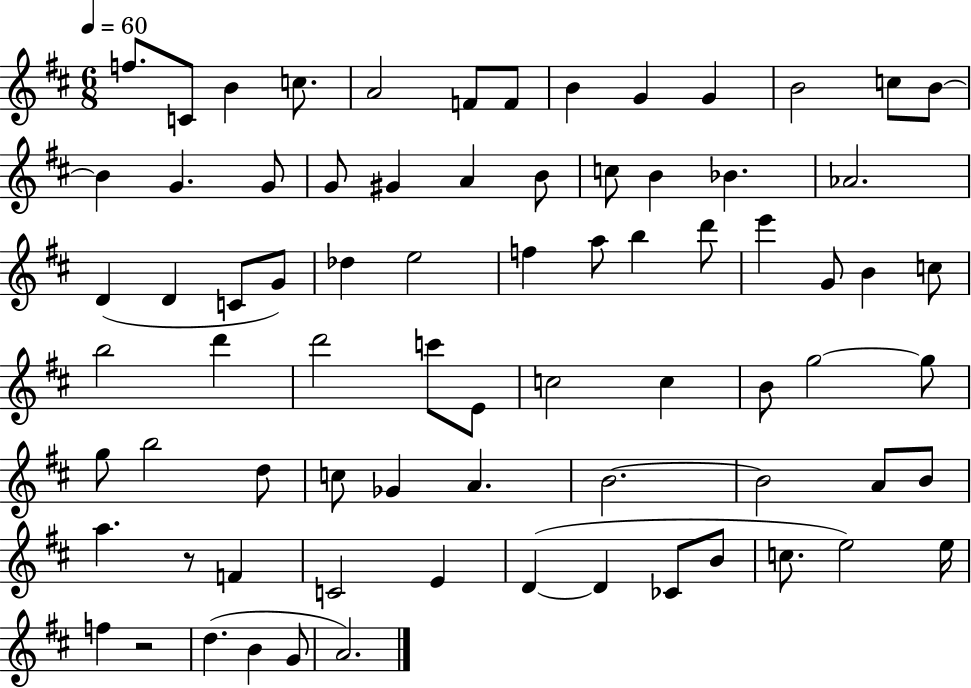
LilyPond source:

{
  \clef treble
  \numericTimeSignature
  \time 6/8
  \key d \major
  \tempo 4 = 60
  f''8. c'8 b'4 c''8. | a'2 f'8 f'8 | b'4 g'4 g'4 | b'2 c''8 b'8~ | \break b'4 g'4. g'8 | g'8 gis'4 a'4 b'8 | c''8 b'4 bes'4. | aes'2. | \break d'4( d'4 c'8 g'8) | des''4 e''2 | f''4 a''8 b''4 d'''8 | e'''4 g'8 b'4 c''8 | \break b''2 d'''4 | d'''2 c'''8 e'8 | c''2 c''4 | b'8 g''2~ g''8 | \break g''8 b''2 d''8 | c''8 ges'4 a'4. | b'2.~ | b'2 a'8 b'8 | \break a''4. r8 f'4 | c'2 e'4 | d'4~( d'4 ces'8 b'8 | c''8. e''2) e''16 | \break f''4 r2 | d''4.( b'4 g'8 | a'2.) | \bar "|."
}